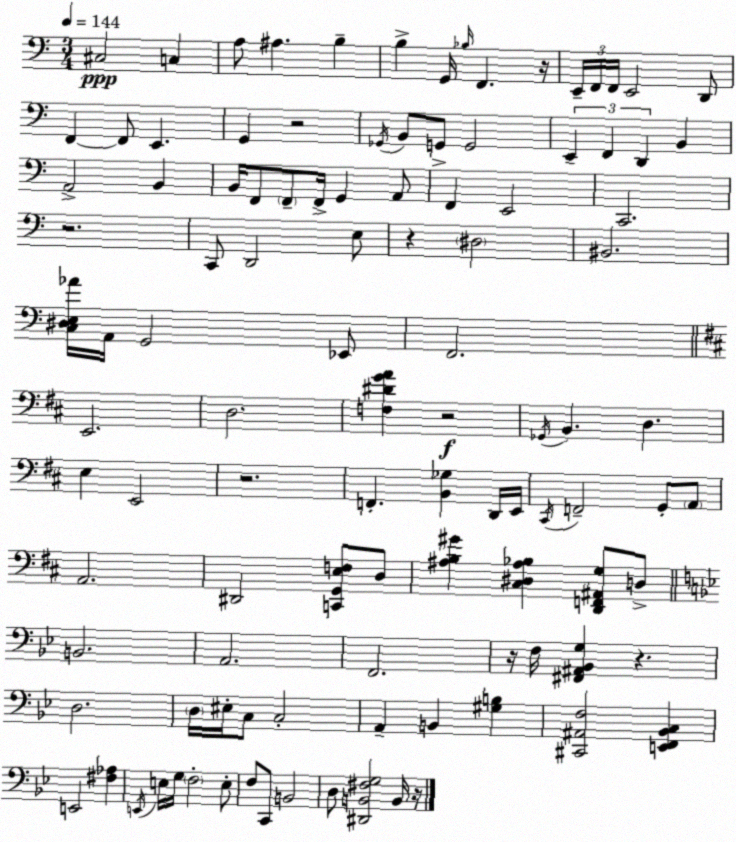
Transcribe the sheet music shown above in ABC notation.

X:1
T:
M:3/4
L:1/8
Q:1/4=144
K:C clef=bass
!ppp!^C,4 =C,2 | A, ^A,3 !tenuto!B,2 | !accent!B,2 G,,/2 {_B,/2} F,,3 z/2 | (3!tenuto!E,,/2 F,,/2 F,,/2 E,,4 D,, |
F,,2- F,, E,,3 | G,,2 z4 | {/_G,,/2} B,, !accent!=G,, =G,,4 | (3!tenuto!E,,2 F,,2 D,,2 B,,2 |
!accent!A,,4 B,,2 | B,,/2 F,, !tenuto!F,, !accent!F,,/2 G,,2 A,, | F,,2 E,,4 | C,,6 |
z6 | C,, D,,4 E, | z2 ^D,4 | ^B,,6 |
[C,^D,E,_A]/2 =A,,/2 G,,4 _E,, | F,,6 ||
K:D clef=bass
E,,6 | D,6 | [=F,^DGA]2 !f!z4 | {/_G,,/2} B,,3 D,3 |
E,2 E,,4 | z6 | .=F,,3 [B,,_G,]2 D,,/2 E,,/2 | {/C,,/2} !tenuto!=F,,4 .G,, A,, |
A,,6 | ^D,,4 [=C,,G,,E,=F,] =D, | [^A,B,^G]2 [C,^D,^A,_B,]2 [=D,,=F,,^A,,=G,] !accent!=D, ||
K:Bb clef=bass
=B,,6 | A,,6 | F,,6 | z/2 F,/2 [^F,,^A,,B,,G,]2 z3 |
D,6 | D,/2 .^E,/2 C, .C,4 | !tenuto!A,,2 =B,,2 [^G,=B,]2 | [^C,,^A,,F,]4 [=E,,F,,B,,=C,]2 |
=E,,4 [^F,_A,]2 | {/=E,,/2} =E,/2 G,/2 .F,4 .=E, | F, C,, =B,,4 | D, [^D,,=B,,^F,G,]4 =B,,/2 z/2 |]